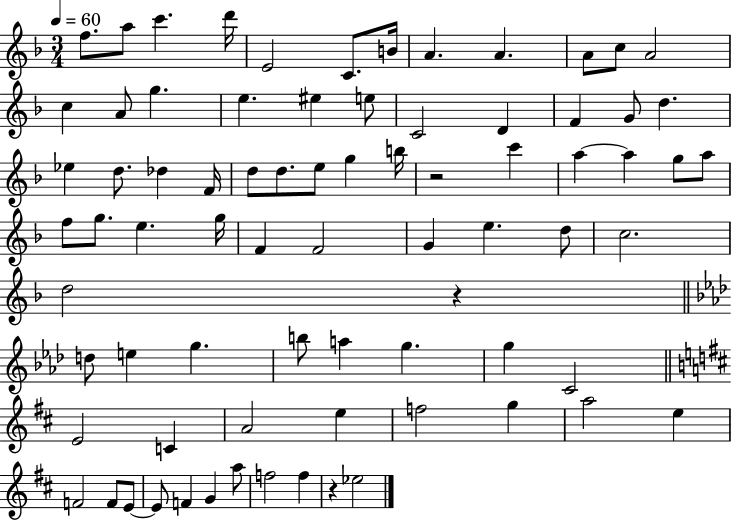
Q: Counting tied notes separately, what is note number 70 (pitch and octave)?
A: G4